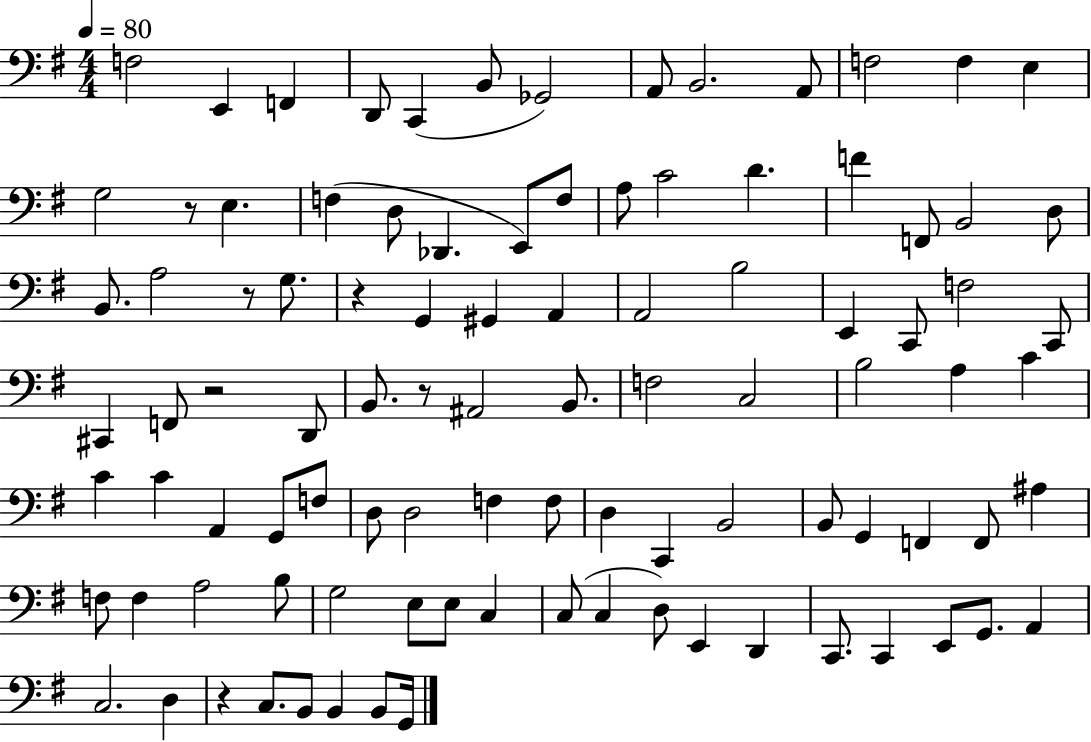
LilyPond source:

{
  \clef bass
  \numericTimeSignature
  \time 4/4
  \key g \major
  \tempo 4 = 80
  f2 e,4 f,4 | d,8 c,4( b,8 ges,2) | a,8 b,2. a,8 | f2 f4 e4 | \break g2 r8 e4. | f4( d8 des,4. e,8) f8 | a8 c'2 d'4. | f'4 f,8 b,2 d8 | \break b,8. a2 r8 g8. | r4 g,4 gis,4 a,4 | a,2 b2 | e,4 c,8 f2 c,8 | \break cis,4 f,8 r2 d,8 | b,8. r8 ais,2 b,8. | f2 c2 | b2 a4 c'4 | \break c'4 c'4 a,4 g,8 f8 | d8 d2 f4 f8 | d4 c,4 b,2 | b,8 g,4 f,4 f,8 ais4 | \break f8 f4 a2 b8 | g2 e8 e8 c4 | c8( c4 d8) e,4 d,4 | c,8. c,4 e,8 g,8. a,4 | \break c2. d4 | r4 c8. b,8 b,4 b,8 g,16 | \bar "|."
}